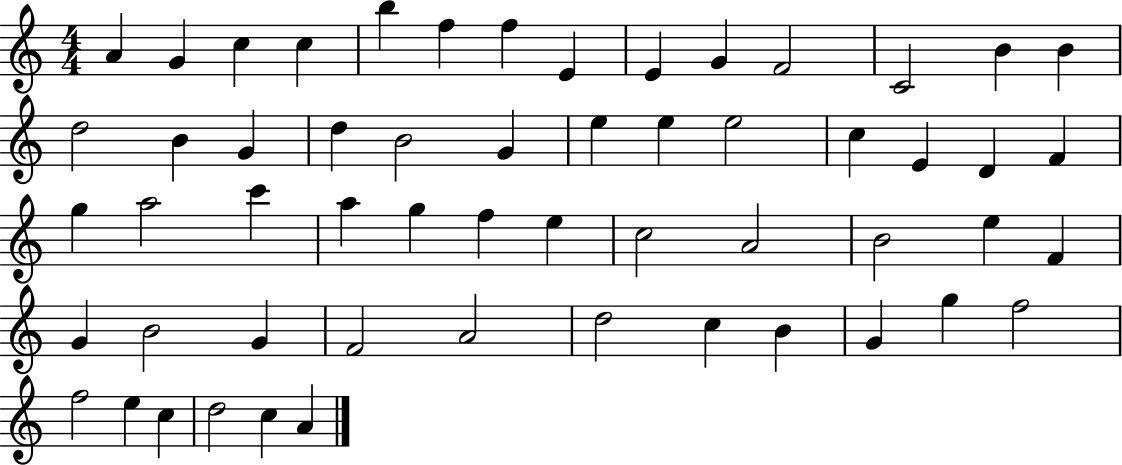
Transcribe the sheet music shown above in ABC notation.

X:1
T:
M:4/4
L:1/8
K:C
A2 G2 c2 c2 | b2 f2 f2 E2 | E2 G2 F4 | C4 B2 B2 |
d4 B2 G2 | d2 B4 G2 | e2 e2 e4 | c2 E2 D2 F2 |
g2 a4 c'2 | a2 g2 f2 e2 | c4 A4 | B4 e2 F2 |
G2 B4 G2 | F4 A4 | d4 c2 B2 | G2 g2 f4 |
f4 e2 c2 | d4 c2 A2 |]